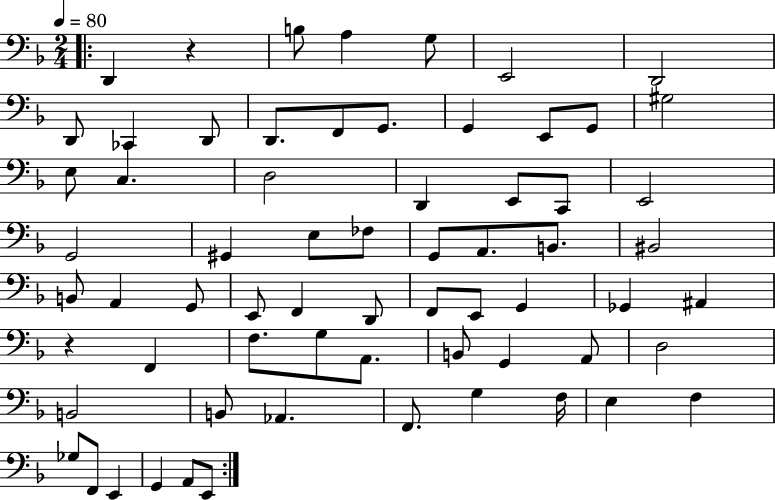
{
  \clef bass
  \numericTimeSignature
  \time 2/4
  \key f \major
  \tempo 4 = 80
  \repeat volta 2 { \bar ".|:" d,4 r4 | b8 a4 g8 | e,2 | d,2 | \break d,8 ces,4 d,8 | d,8. f,8 g,8. | g,4 e,8 g,8 | gis2 | \break e8 c4. | d2 | d,4 e,8 c,8 | e,2 | \break g,2 | gis,4 e8 fes8 | g,8 a,8. b,8. | bis,2 | \break b,8 a,4 g,8 | e,8 f,4 d,8 | f,8 e,8 g,4 | ges,4 ais,4 | \break r4 f,4 | f8. g8 a,8. | b,8 g,4 a,8 | d2 | \break b,2 | b,8 aes,4. | f,8. g4 f16 | e4 f4 | \break ges8 f,8 e,4 | g,4 a,8 e,8 | }
}